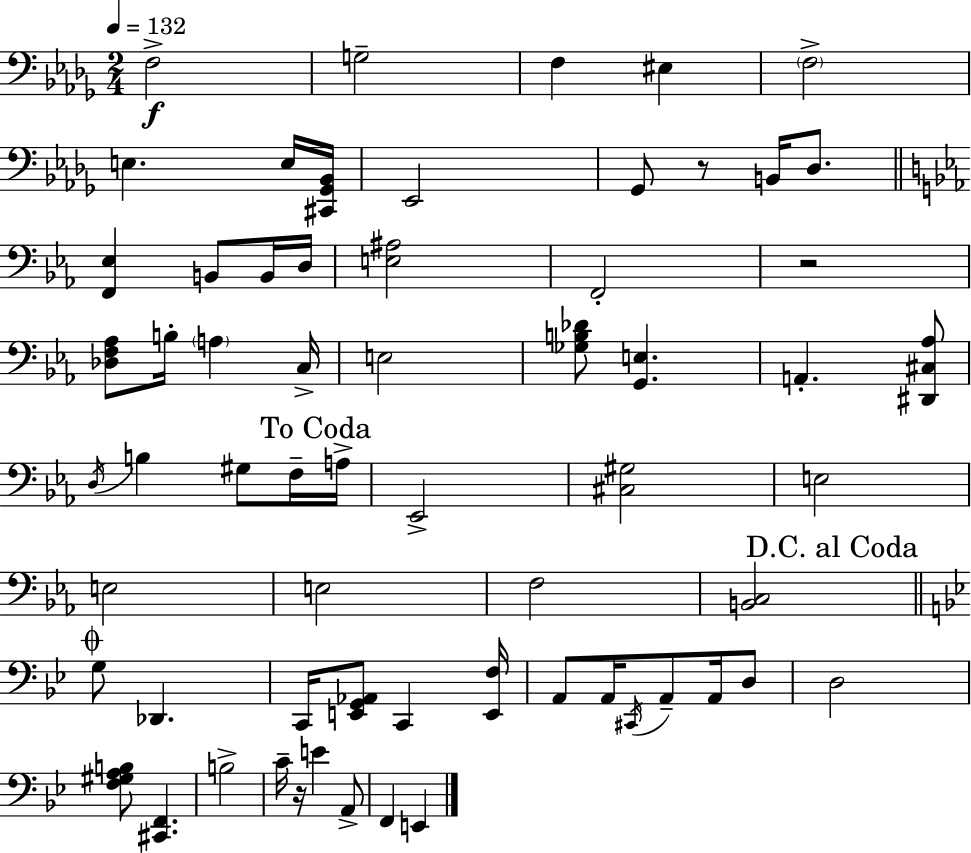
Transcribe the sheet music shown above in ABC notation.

X:1
T:
M:2/4
L:1/8
Q:1/4=132
K:Bbm clef=bass
!f!!accent!F,4 | !tenuto!=G,4 | F,2 ^E,2 | !accent!F,4 |
=E,3 =E,/2 [^C,,G,,B,,]/2 | E,,4 | G,, z =B,,/2 D,3/2 ||
K:Eb clef=bass
[F,,E,]2 =B,, =B,,/2 D,/2 | [=E,^A,]4 | .F,,4 | z4 |
[_D,F,A,] .=B,/2 =A,2 !accent!C,/2 | =E,4 | [_G,=B,_D] [=G,,=E,]3 | .=A,,3 [^D,,^C,_A,] |
{/D,/2} =B,2 ^G, !tenuto!F,/2 !accent!=A,/2 "^To Coda"| !accent!E,,4 | [^C,^G,]4 | =E,4 |
=E,4 | =E,4 | F,4 | [=B,,C,]4 "^D.C. al Coda"||
K:Bb clef=bass
!coda!G, _D,,3 | C,,/2 [=E,,G,,_A,,] C,,2 [=E,,F,]/2 | A,, A,,/2 {/^C,,/2} !tenuto!A,, A,,/2 D, | D,4 |
[F,^G,A,=B,] [^C,,F,,]3 | !accent!=B,4 | !tenuto!C/2 z/2 =E2 !accent!A,, | F,,2 =E,,2 |]